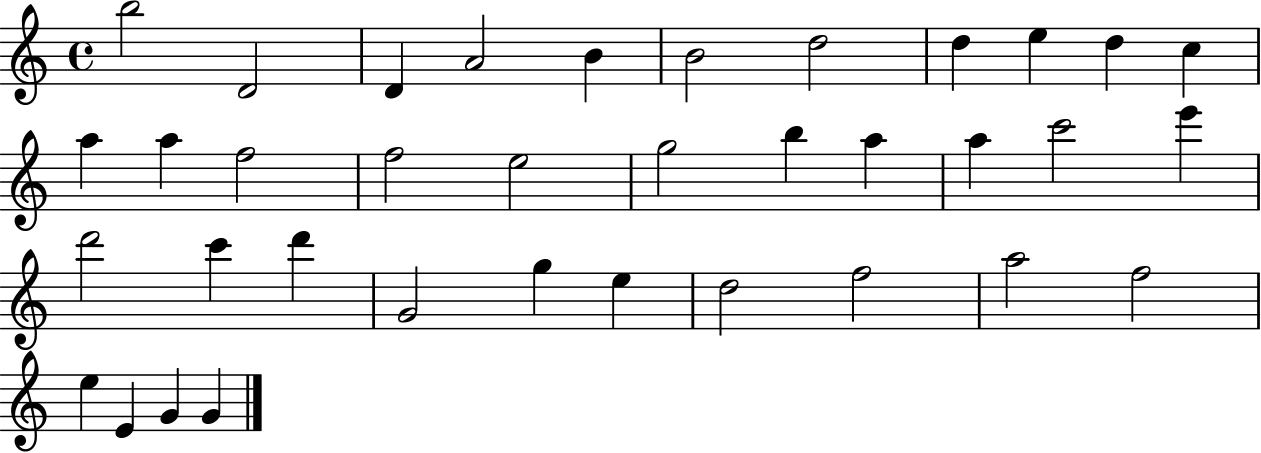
X:1
T:
M:C
L:1/8
K:C
b4 D4 | D2 A4 B2 | B4 d4 | d2 e2 d2 c2 |
a2 a2 f4 | f4 e4 | g4 b2 a2 | a2 c'4 e'2 |
d'4 c'2 d'2 | G4 g2 e2 | d4 f4 | a4 f4 |
e2 E2 G2 G2 |]